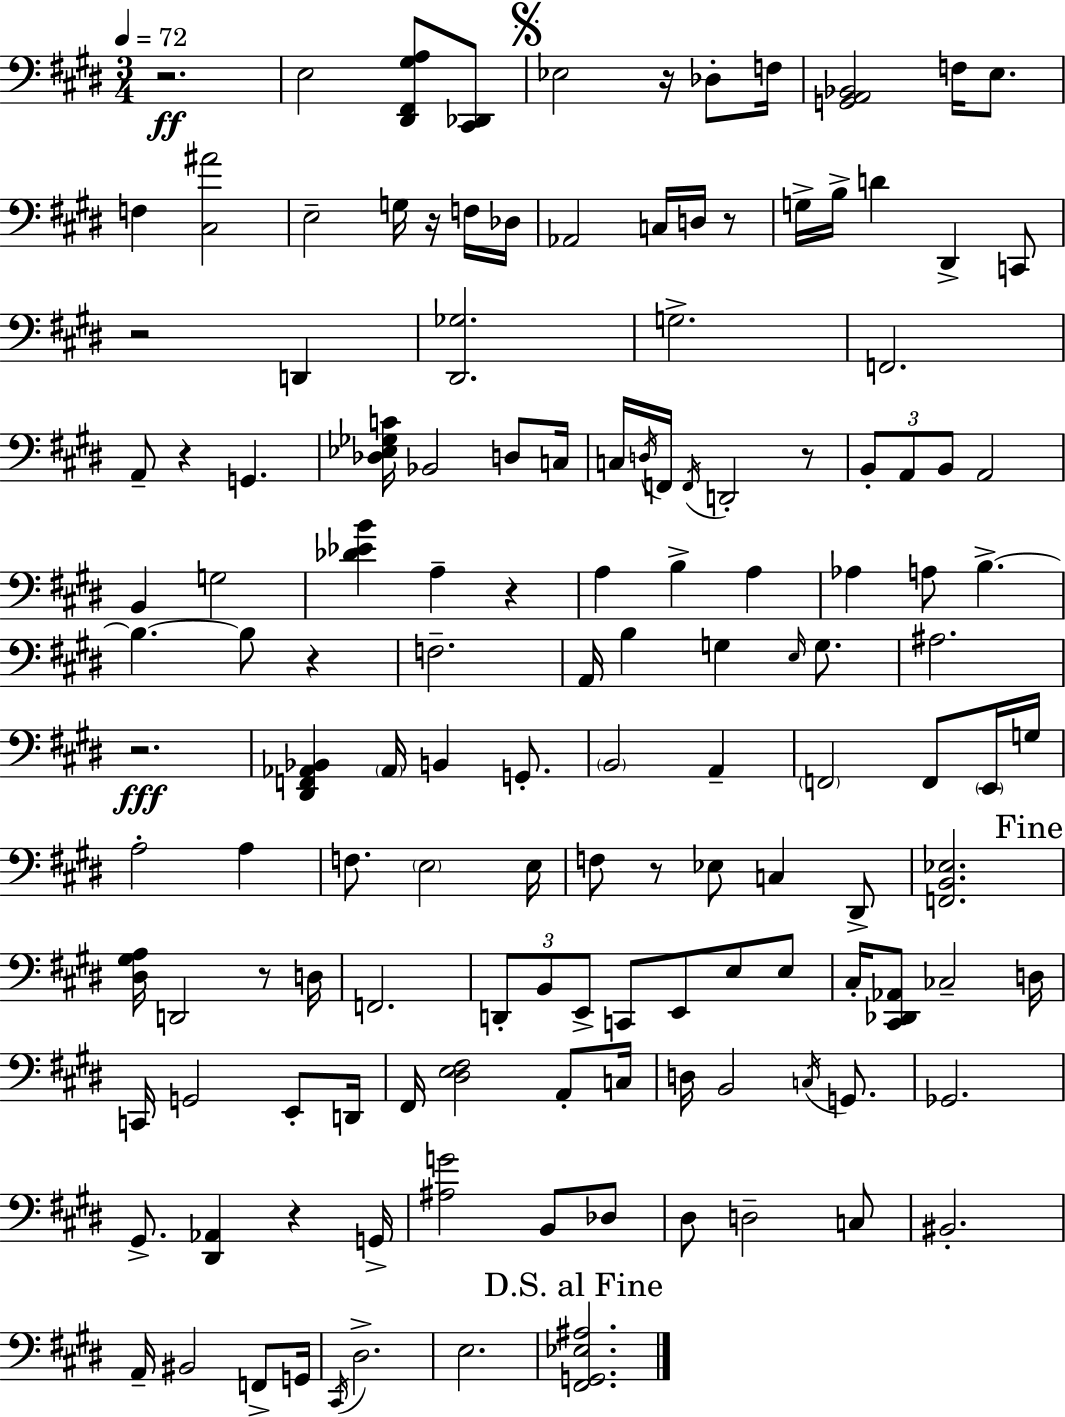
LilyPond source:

{
  \clef bass
  \numericTimeSignature
  \time 3/4
  \key e \major
  \tempo 4 = 72
  r2.\ff | e2 <dis, fis, gis a>8 <cis, des,>8 | \mark \markup { \musicglyph "scripts.segno" } ees2 r16 des8-. f16 | <g, a, bes,>2 f16 e8. | \break f4 <cis ais'>2 | e2-- g16 r16 f16 des16 | aes,2 c16 d16 r8 | g16-> b16-> d'4 dis,4-> c,8 | \break r2 d,4 | <dis, ges>2. | g2.-> | f,2. | \break a,8-- r4 g,4. | <des ees ges c'>16 bes,2 d8 c16 | c16 \acciaccatura { d16 } f,16 \acciaccatura { f,16 } d,2-. r8 | \tuplet 3/2 { b,8-. a,8 b,8 } a,2 | \break b,4 g2 | <des' ees' b'>4 a4-- r4 | a4 b4-> a4 | aes4 a8 b4.->~ | \break b4.~ b8 r4 | f2.-- | a,16 b4 g4 \grace { e16 } g8. | ais2. | \break r2.\fff | <dis, f, aes, bes,>4 \parenthesize aes,16 b,4 g,8.-. | \parenthesize b,2 a,4-- | \parenthesize f,2 f,8 \parenthesize e,16 g16 | \break a2-. a4 | f8. \parenthesize e2 e16 | f8 r8 ees8 c4 dis,8-> | <f, b, ees>2. | \break \once \override Score.RehearsalMark.break-visibility = #begin-of-line-invisible \once \override Score.RehearsalMark.self-alignment-X = #RIGHT \mark "Fine" <dis gis a>16 d,2 r8 d16 | f,2. | \tuplet 3/2 { d,8-. b,8 e,8-> } c,8 e,8 e8 e8 | cis16-. <cis, des, aes,>8 ces2-- d16 | \break c,16 g,2 e,8-. d,16 | fis,16 <dis e fis>2 a,8-. c16 | d16 b,2 \acciaccatura { c16 } g,8. | ges,2. | \break gis,8.-> <dis, aes,>4 r4 g,16-> | <ais g'>2 b,8 des8 | dis8 d2-- c8 | bis,2.-. | \break a,16-- bis,2 f,8-> g,16 | \acciaccatura { cis,16 } dis2.-> | e2. | <fis, g, ees ais>2. | \break \once \override Score.RehearsalMark.break-visibility = #begin-of-line-invisible \once \override Score.RehearsalMark.self-alignment-X = #RIGHT \mark "D.S. al Fine" \bar "|."
}